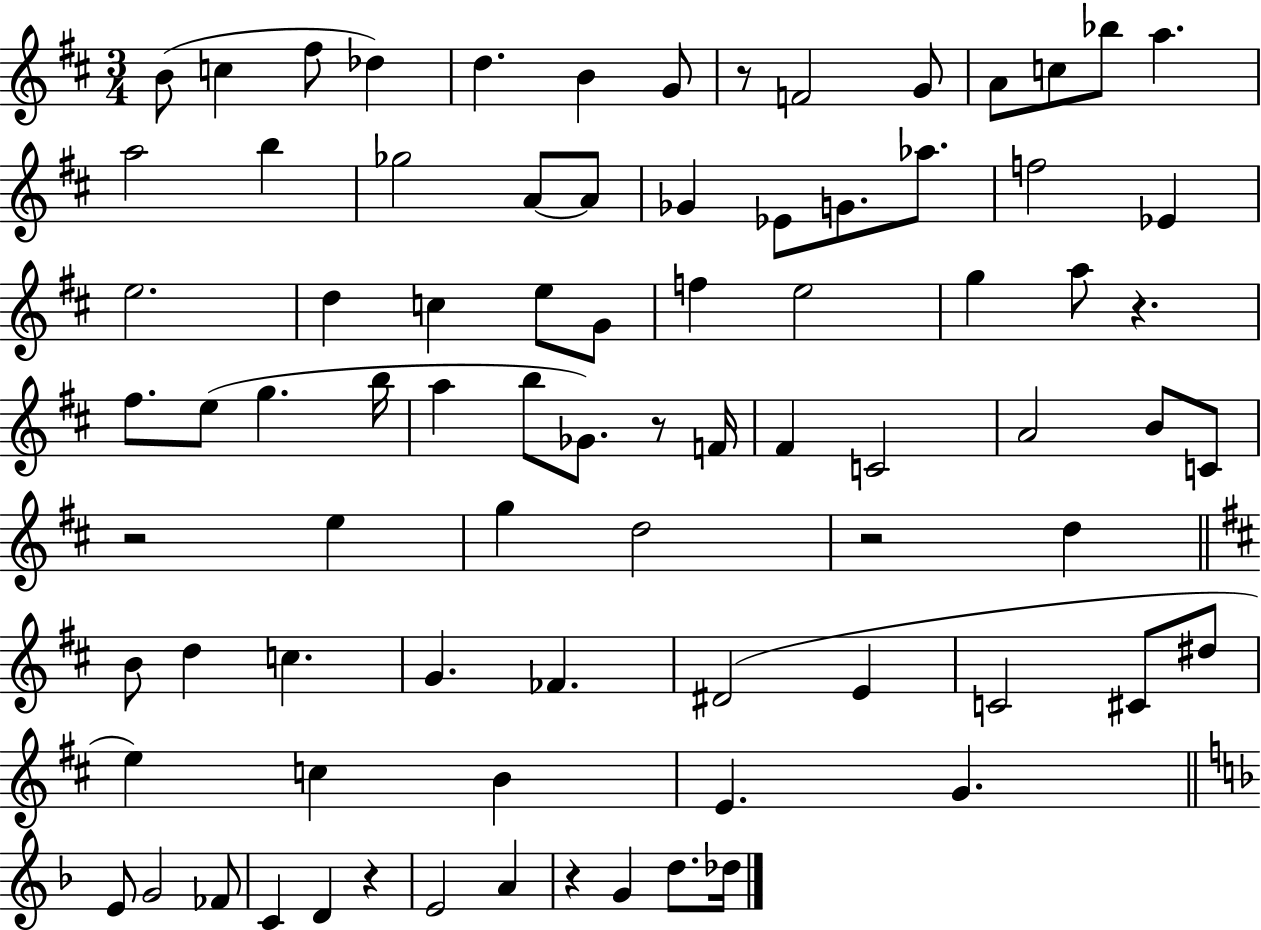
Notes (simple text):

B4/e C5/q F#5/e Db5/q D5/q. B4/q G4/e R/e F4/h G4/e A4/e C5/e Bb5/e A5/q. A5/h B5/q Gb5/h A4/e A4/e Gb4/q Eb4/e G4/e. Ab5/e. F5/h Eb4/q E5/h. D5/q C5/q E5/e G4/e F5/q E5/h G5/q A5/e R/q. F#5/e. E5/e G5/q. B5/s A5/q B5/e Gb4/e. R/e F4/s F#4/q C4/h A4/h B4/e C4/e R/h E5/q G5/q D5/h R/h D5/q B4/e D5/q C5/q. G4/q. Fb4/q. D#4/h E4/q C4/h C#4/e D#5/e E5/q C5/q B4/q E4/q. G4/q. E4/e G4/h Fb4/e C4/q D4/q R/q E4/h A4/q R/q G4/q D5/e. Db5/s